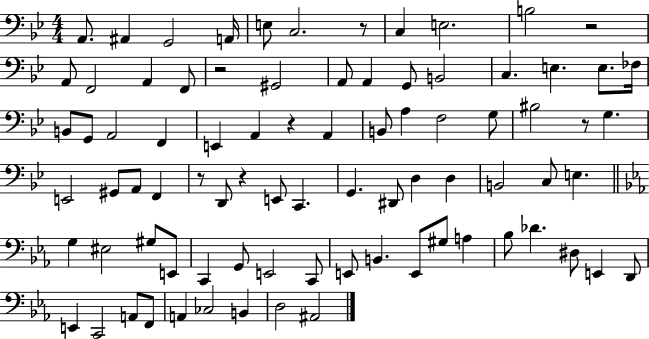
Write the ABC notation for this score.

X:1
T:
M:4/4
L:1/8
K:Bb clef=bass
A,,3/2 ^A,,2 G,,4 =A,,/2 | =E, C,6 z | C,2 =E,6 | =B,4 z4 |
A,, F,,4 A,,2 F,, | z4 ^G,,4 | A,, A,,2 G,, =B,,4 | C,3 =E,3 =E,3/2 _F,/2 |
=B,, G,, A,,4 F,,2 | =E,,2 A,,2 z2 A,,2 | =B,, A,2 F,4 G, | ^B,4 z G,3 |
=E,,4 ^G,, A,, F,,2 | z D,, z2 =E,, C,,3 | G,,3 ^D,, =D,2 =D,2 | =B,,4 C, =E,3 ||
K:Eb clef=bass
G,2 ^E,4 ^G, =E,, | C,,2 G,, =E,,4 C,, | =E,, =B,,3 =E,, ^G, =A,2 | B, _D3 ^D, =E,,2 =D,, |
=E,,2 C,,4 =A,, F,, | =A,,2 _C,4 =B,,2 | D,4 ^A,,4 |]